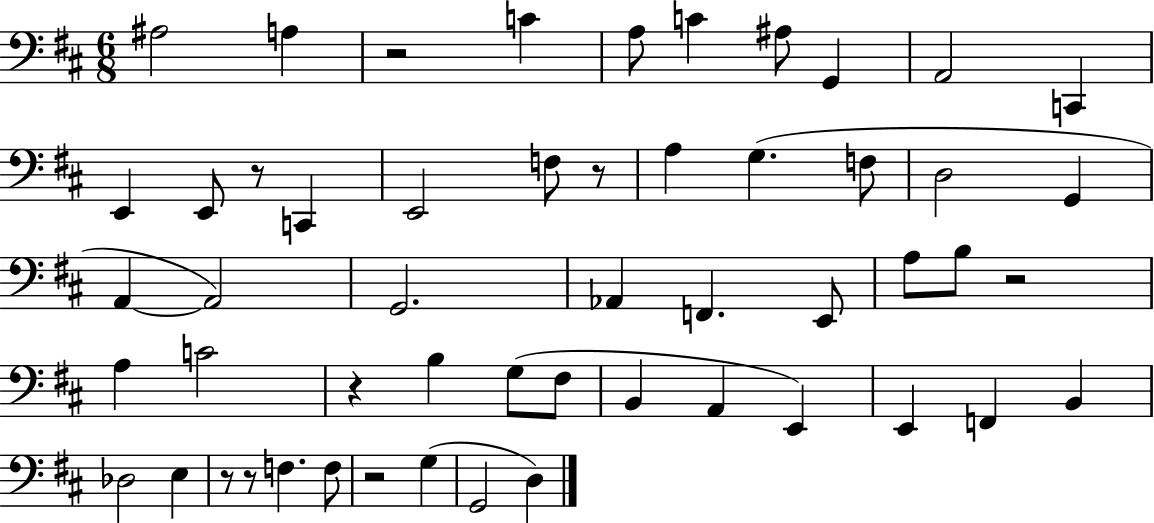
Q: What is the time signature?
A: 6/8